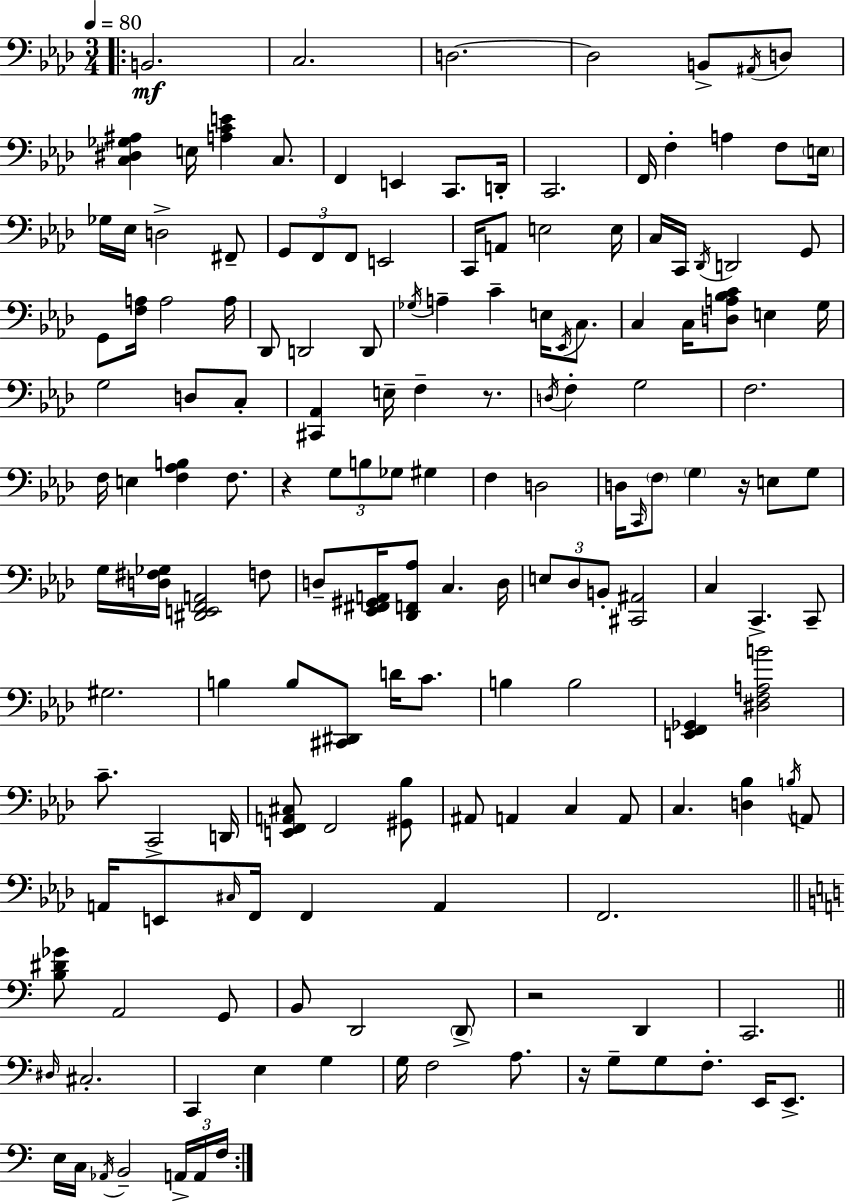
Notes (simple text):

B2/h. C3/h. D3/h. D3/h B2/e {A#2/s} D3/e [C3,D#3,Gb3,A#3]/q E3/s [A3,C4,E4]/q C3/e. F2/q E2/q C2/e. D2/s C2/h. F2/s F3/q A3/q F3/e E3/s Gb3/s Eb3/s D3/h F#2/e 3(G2/e F2/e F2/e) E2/h C2/s A2/e E3/h E3/s C3/s C2/s {Db2/s} D2/h G2/e G2/e [F3,A3]/s A3/h A3/s Db2/e D2/h D2/e {Gb3/s} A3/q C4/q E3/s {Eb2/s} C3/e. C3/q C3/s [D3,A3,Bb3,C4]/e E3/q G3/s G3/h D3/e C3/e [C#2,Ab2]/q E3/s F3/q R/e. {D3/s} F3/q G3/h F3/h. F3/s E3/q [F3,Ab3,B3]/q F3/e. R/q 3(G3/e B3/e Gb3/e) G#3/q F3/q D3/h D3/s {C2/s} F3/e G3/q R/s E3/e G3/e G3/s [D3,F#3,Gb3]/s [D#2,E2,F2,A2]/h F3/e D3/e [Eb2,F#2,G#2,A2]/s [Db2,F2,Ab3]/e C3/q. D3/s 3(E3/e Db3/e B2/e) [C#2,A#2]/h C3/q C2/q. C2/e G#3/h. B3/q B3/e [C#2,D#2]/e D4/s C4/e. B3/q B3/h [E2,F2,Gb2]/q [D#3,F3,A3,B4]/h C4/e. C2/h D2/s [E2,F2,A2,C#3]/e F2/h [G#2,Bb3]/e A#2/e A2/q C3/q A2/e C3/q. [D3,Bb3]/q {B3/s} A2/e A2/s E2/e {C#3/s} F2/s F2/q A2/q F2/h. [B3,D#4,Gb4]/e A2/h G2/e B2/e D2/h D2/e R/h D2/q C2/h. {D#3/s} C#3/h. C2/q E3/q G3/q G3/s F3/h A3/e. R/s G3/e G3/e F3/e. E2/s E2/e. E3/s C3/s {Ab2/s} B2/h 3(A2/s A2/s F3/s)